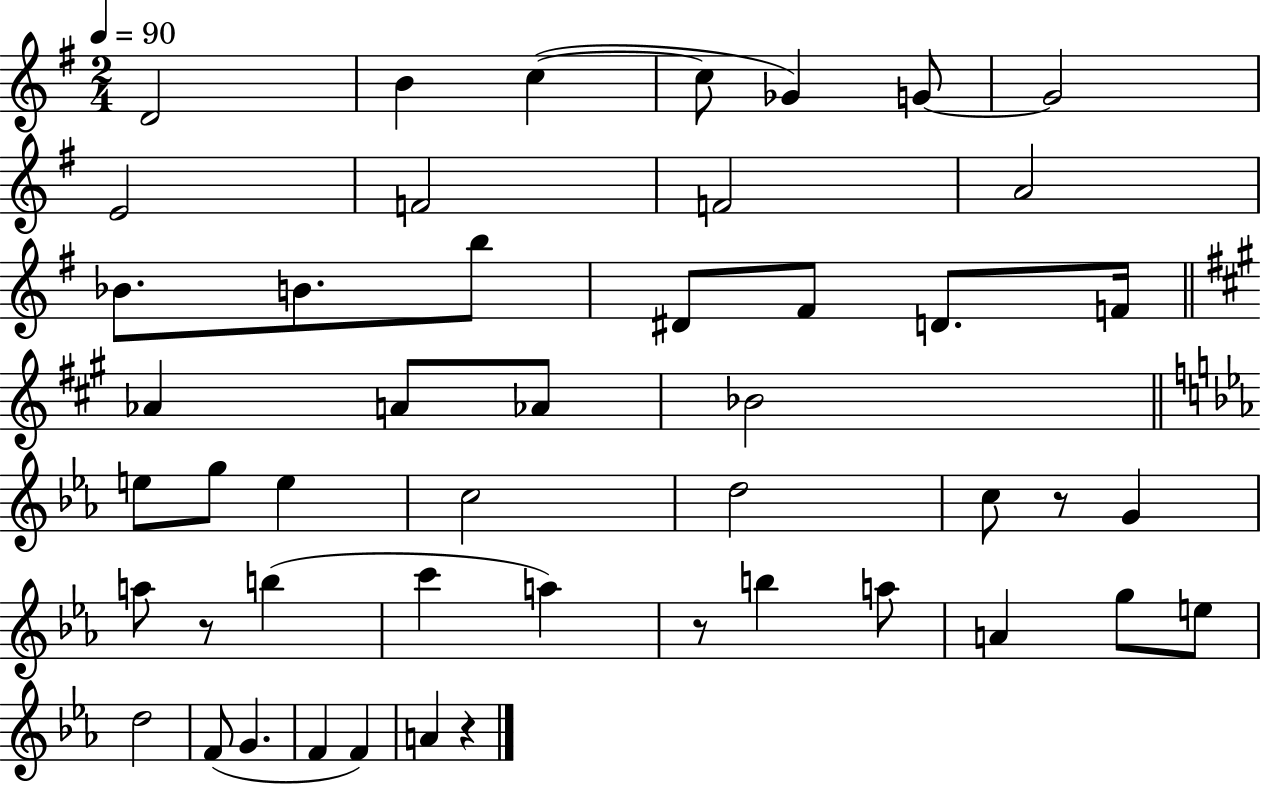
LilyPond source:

{
  \clef treble
  \numericTimeSignature
  \time 2/4
  \key g \major
  \tempo 4 = 90
  d'2 | b'4 c''4~( | c''8 ges'4) g'8~ | g'2 | \break e'2 | f'2 | f'2 | a'2 | \break bes'8. b'8. b''8 | dis'8 fis'8 d'8. f'16 | \bar "||" \break \key a \major aes'4 a'8 aes'8 | bes'2 | \bar "||" \break \key ees \major e''8 g''8 e''4 | c''2 | d''2 | c''8 r8 g'4 | \break a''8 r8 b''4( | c'''4 a''4) | r8 b''4 a''8 | a'4 g''8 e''8 | \break d''2 | f'8( g'4. | f'4 f'4) | a'4 r4 | \break \bar "|."
}